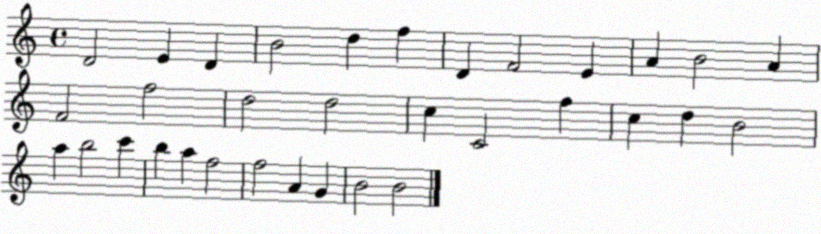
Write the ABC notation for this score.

X:1
T:
M:C
L:1/8
K:C
D4 E2 D2 | B4 d2 f2 | D2 F4 E2 | A2 B4 A2 |
F4 f4 | d4 d4 | c2 C4 f2 | c2 d2 B4 |
a2 b4 c'2 | b2 a2 f4 | f4 A2 G2 | B4 B4 |]